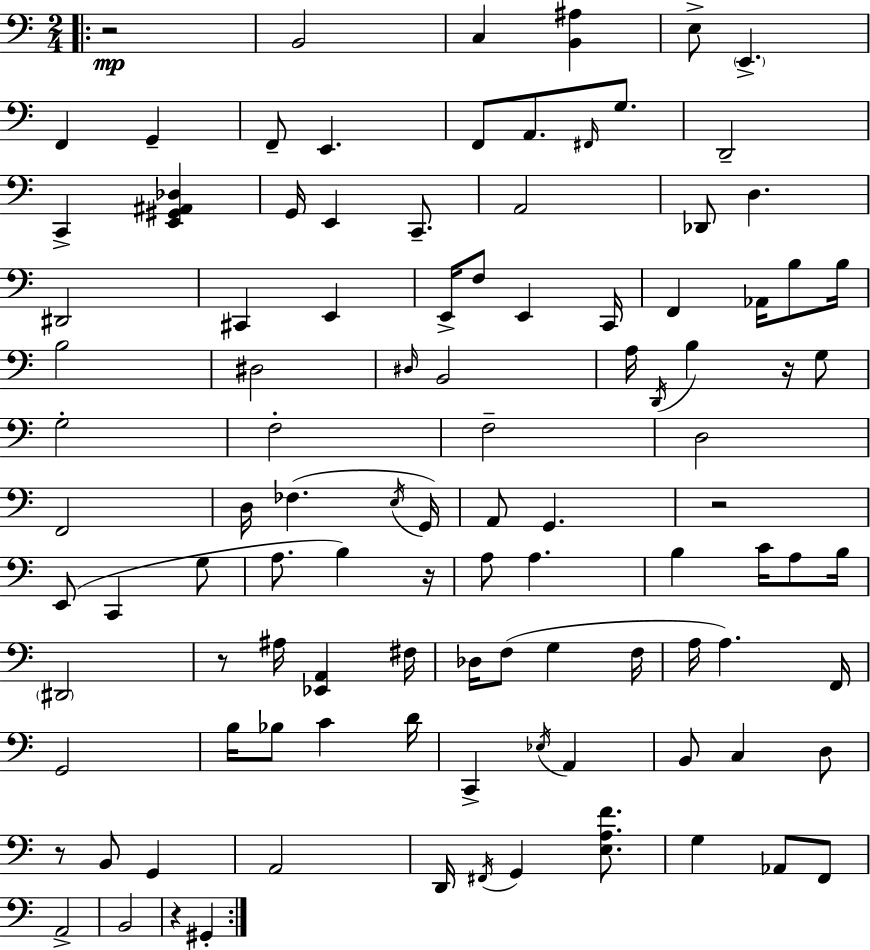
X:1
T:
M:2/4
L:1/8
K:C clef=bass
|: !mp!z4 | B,,4 | C,2 [B,,^A,]2 | !accent!E, !accent!E,,3 |
F,,2 !tenuto!G,,2 | !tenuto!F,, E,,3 | F,, A,,3/2 {^F,,/2} G,3/2 | !tenuto!D,,4 |
!accent!C,,2 [E,,^G,,^A,,_D,]2 | G,,/2 E,,2 !tenuto!C,,3/2 | A,,4 | _D,, =D,3 |
^D,,4 | ^C,,2 E,,2 | !accent!E,,/2 F, E,,2 C,,/2 | F,,2 _A,,/2 B, B,/2 |
B,4 | ^D,4 | {^D,/2} B,,4 | A,/2 {/D,,/2} B,2 z/2 G, |
.G,4 | .F,4 | !tenuto!F,4 | D,4 |
F,,4 | D,/2 (_F,3 {/E,/2} G,,/2) | A,, G,,3 | z4 |
(E,, C,,2 G, | A,3/2 B,2) z/2 | A, A,3 | B,2 C/2 A, B,/2 |
^D,,4 | z ^A,/2 [_E,,=A,,]2 ^F,/2 | _D,/2 (F, G,2 F,/2 | A,/2 A,3) F,,/2 |
G,,4 | B,/2 _B, C2 D/2 | !accent!C,,2 {/_E,/2} A,,2 | B,, C,2 D, |
z B,, G,,2 | A,,4 | D,,/2 {/^F,,/2} G,,2 [E,A,=F]3/2 | G,2 _A,, F,, |
!accent!A,,4 | B,,4 | z2 .^G,,2 :|